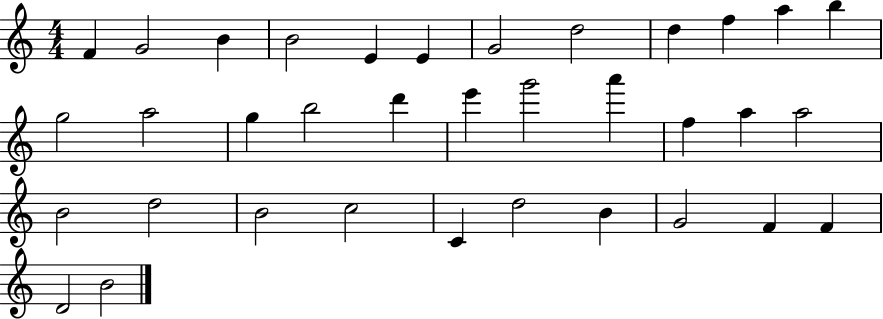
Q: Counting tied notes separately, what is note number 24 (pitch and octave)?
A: B4